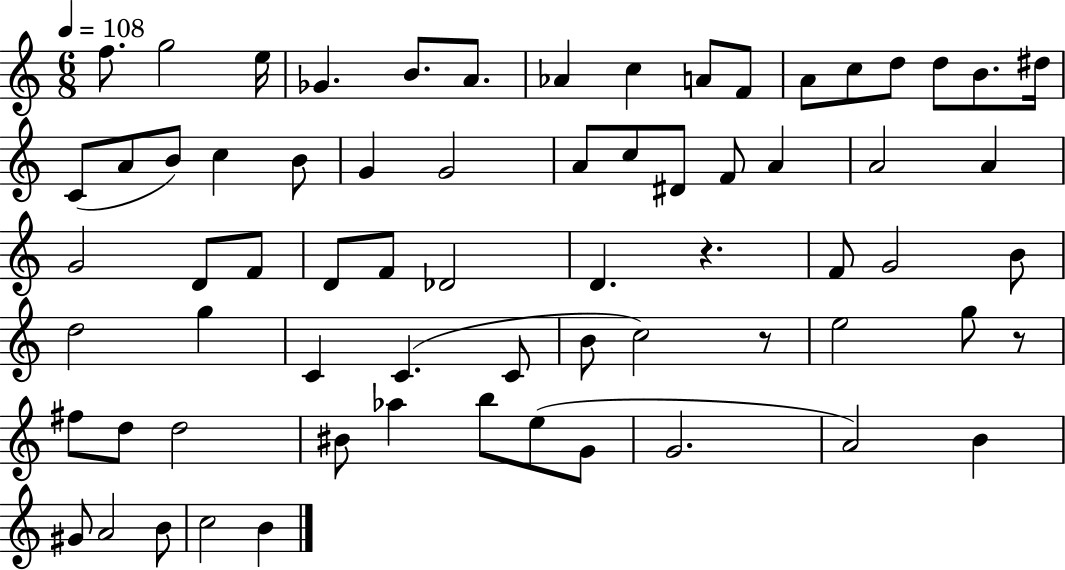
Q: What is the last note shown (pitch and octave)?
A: B4